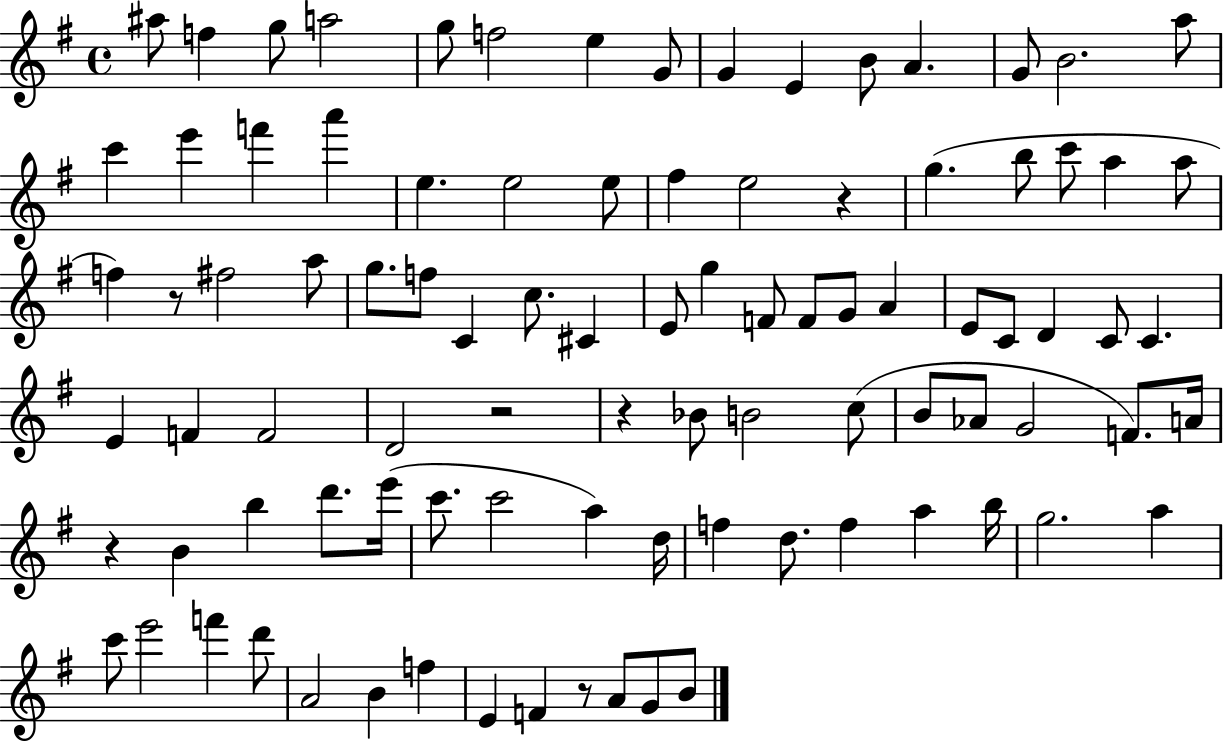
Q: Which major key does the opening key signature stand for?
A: G major